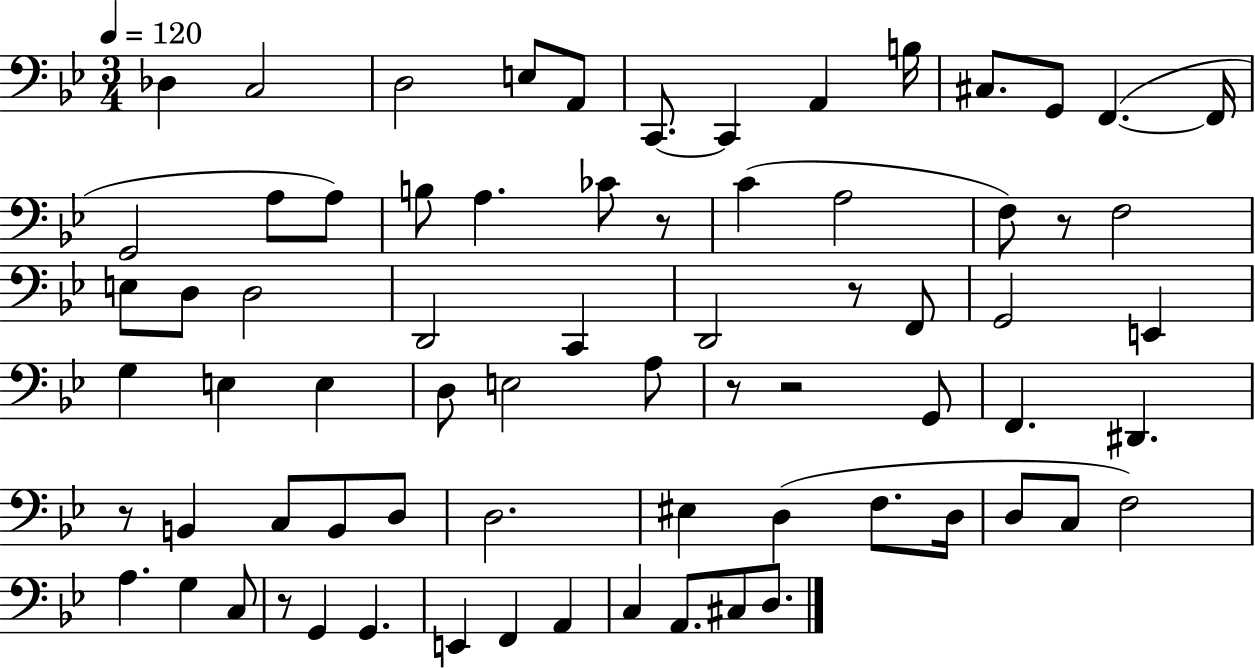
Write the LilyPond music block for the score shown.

{
  \clef bass
  \numericTimeSignature
  \time 3/4
  \key bes \major
  \tempo 4 = 120
  des4 c2 | d2 e8 a,8 | c,8.~ c,4 a,4 b16 | cis8. g,8 f,4.~( f,16 | \break g,2 a8 a8) | b8 a4. ces'8 r8 | c'4( a2 | f8) r8 f2 | \break e8 d8 d2 | d,2 c,4 | d,2 r8 f,8 | g,2 e,4 | \break g4 e4 e4 | d8 e2 a8 | r8 r2 g,8 | f,4. dis,4. | \break r8 b,4 c8 b,8 d8 | d2. | eis4 d4( f8. d16 | d8 c8 f2) | \break a4. g4 c8 | r8 g,4 g,4. | e,4 f,4 a,4 | c4 a,8. cis8 d8. | \break \bar "|."
}